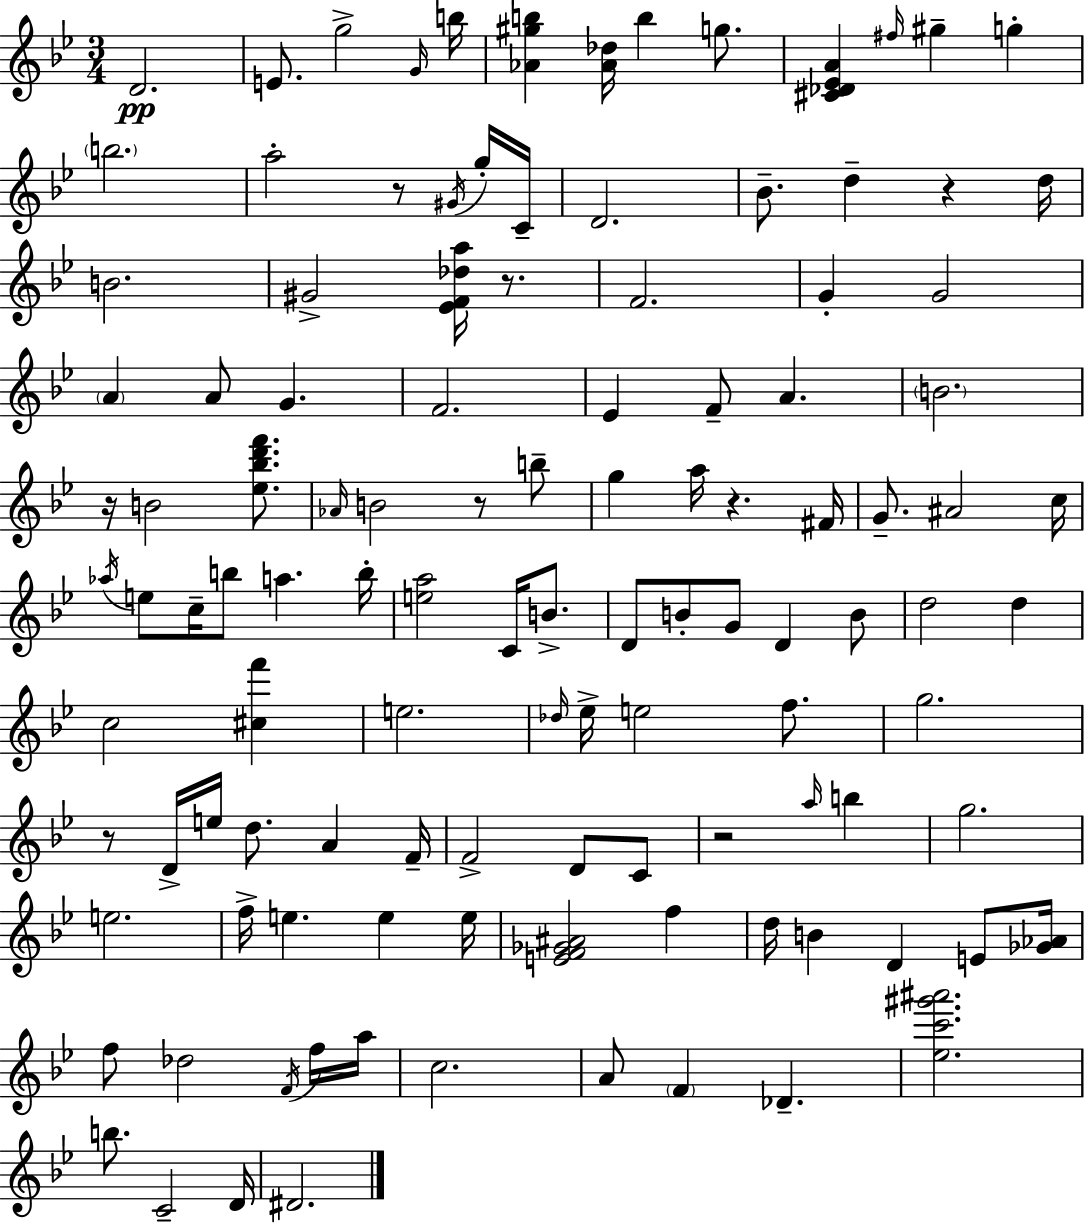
X:1
T:
M:3/4
L:1/8
K:Bb
!pp!D6 | =E3/2 !accent!g4 {G/2} =b/2 | [_A^g=b]2 [_A_d]/2 =b2 =g3/2 | [^C_DEA]2 {^f/2} !tenuto!^g2 .=g2 |
=b6 | .a4 z {/^G/2} .=g/2 !tenuto!C/2 | D6 | !tenuto!B3/2 !tenuto!d2 z2 d/2 |
=B6 | !accent!^G4 [EF_da]/2 z3/2 | F6 | .G2 G4 |
A2 A G3 | F6 | E2 !tenuto!F A3 | =B6 |
z/2 =B4 [e_bd'f']3/2 | {_A/2} =B4 z !tenuto!=b | g2 a/2 z3 ^F/2 | !tenuto!G3/2 ^A4 c/2 |
{/_a/2} =e !tenuto!c/2 =b =a3 .=b/2 | [=ea]4 C/2 !accent!=B3/2 | D .=B G D2 =B | d4 d2 |
c4 [^cf']2 | =e6 | {_d/2} !accent!e/2 =e4 f3/2 | g6 |
z !accent!D/2 =e/2 d3/2 A2 !tenuto!F/2 | !accent!F4 D C | z4 {a/2} =b2 | g6 |
=e6 | !accent!f/2 =e3 =e2 =e/2 | [=EF_G^A]4 f2 | d/2 =B2 D2 =E [_G_A]/2 |
f _d4 {/F/2} f/2 a/2 | c6 | A F2 !tenuto!_D3 | [ec'^g'^a']6 |
=b3/2 !tenuto!C4 D/2 | ^D6 |]